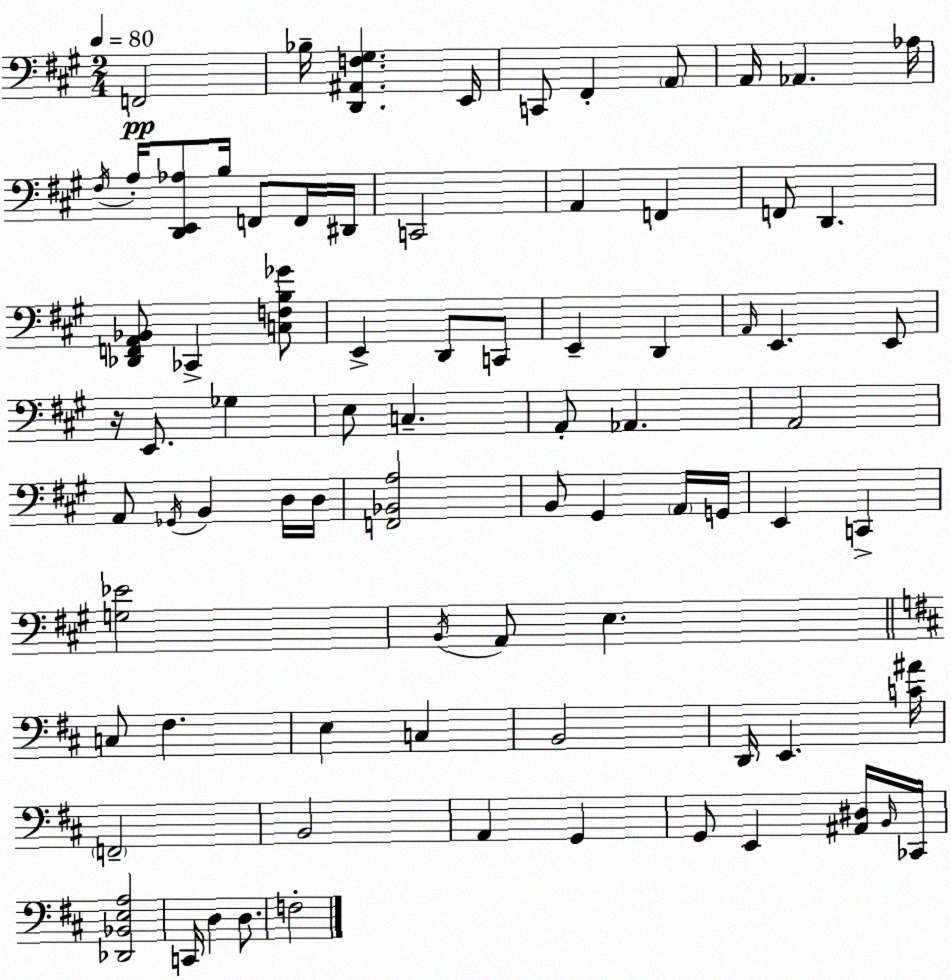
X:1
T:
M:2/4
L:1/8
Q:1/4=80
K:A clef=bass
!pp!=F,,4 | !tenuto!_B,/2 [D,,^A,,=F,G,]3 E,,/2 | =C,, .F,,2 A,, | A,,/2 _A,,3 _A,/2 |
{/F,/2} .A,/2 [D,,E,,_A,] B,/2 =F,, =F,,/2 ^D,,/2 | =C,,4 | A,,2 =F,,2 | =F,, D,,3 |
[_D,,=F,,A,,_B,,] !accent!_C,,2 [=C,=F,=B,_G] | !accent!E,,2 D,, =C,, | !tenuto!E,,2 D,,2 | {A,,/2} E,,3 E,, |
z/2 E,,3/2 _G,2 | E, !tenuto!=C,3 | .A,, _A,,3 | A,,4 |
A,, {/_G,,/2} B,,2 D,/2 D,/2 | [=F,,_B,,A,]4 | B,, G,,2 A,,/2 =G,,/2 | E,,2 !accent!=C,,2 |
[=G,_E]4 | {/B,,/2} A,, E,3 ||
K:Bm clef=bass
=C, F,3 | E,2 =C,2 | B,,4 | D,,/2 E,,3 [=C^A]/2 |
!tenuto!=F,,4 | B,,4 | A,,2 G,,2 | G,, E,,2 [^A,,^D,]/2 {B,,/2} _C,,/2 |
[_D,,_B,,E,A,]4 | =C,,/2 D,2 D,3/2 | .=F,4 |]